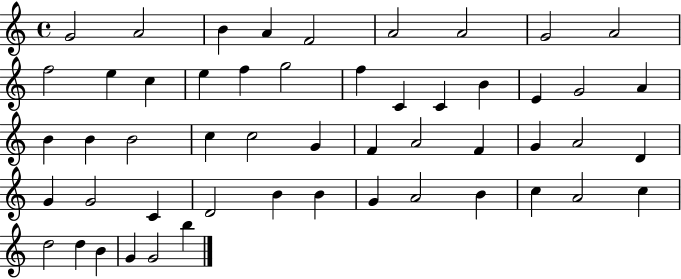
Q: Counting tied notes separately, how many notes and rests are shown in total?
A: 52